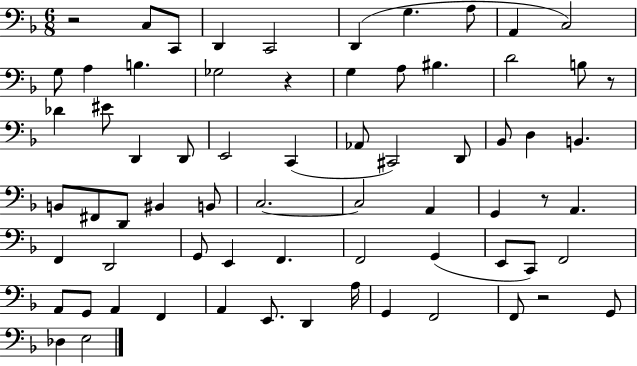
R/h C3/e C2/e D2/q C2/h D2/q G3/q. A3/e A2/q C3/h G3/e A3/q B3/q. Gb3/h R/q G3/q A3/e B#3/q. D4/h B3/e R/e Db4/q E#4/e D2/q D2/e E2/h C2/q Ab2/e C#2/h D2/e Bb2/e D3/q B2/q. B2/e F#2/e D2/e B#2/q B2/e C3/h. C3/h A2/q G2/q R/e A2/q. F2/q D2/h G2/e E2/q F2/q. F2/h G2/q E2/e C2/e F2/h A2/e G2/e A2/q F2/q A2/q E2/e. D2/q A3/s G2/q F2/h F2/e R/h G2/e Db3/q E3/h